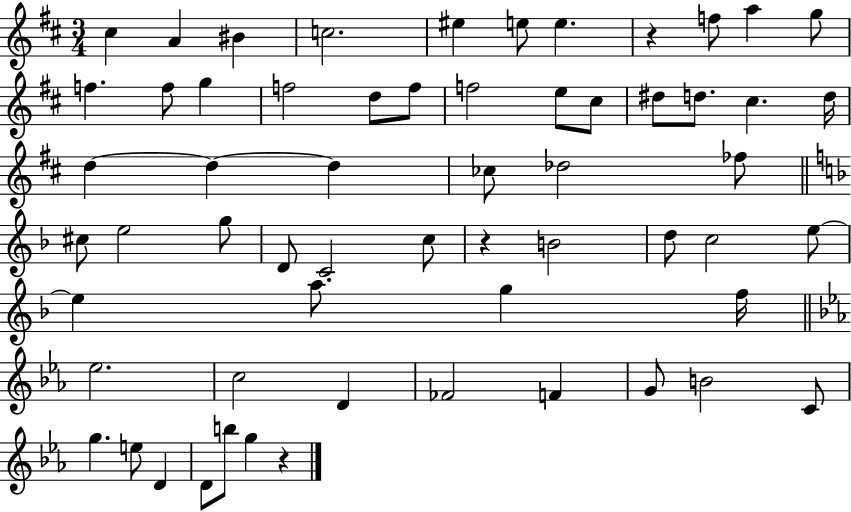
X:1
T:
M:3/4
L:1/8
K:D
c2 A2 ^B2 | =c6 | ^e2 =e =e3 | z2 =f a2 g |
=f3 =f g2 | =f4 d =f | =f4 e c | ^d =d3/2 c3 =d/2 |
d2- d2- d2 | _c _d4 _f ||
K:Dm
^c e4 g | D C4 c | z2 =B4 | d c4 e- |
e2 a3/2 g2 f/2 ||
K:Cm
e6 | c4 D2 | _F4 =F2 | G =B4 C |
g3 =e D2 | D =b g2 z2 |]